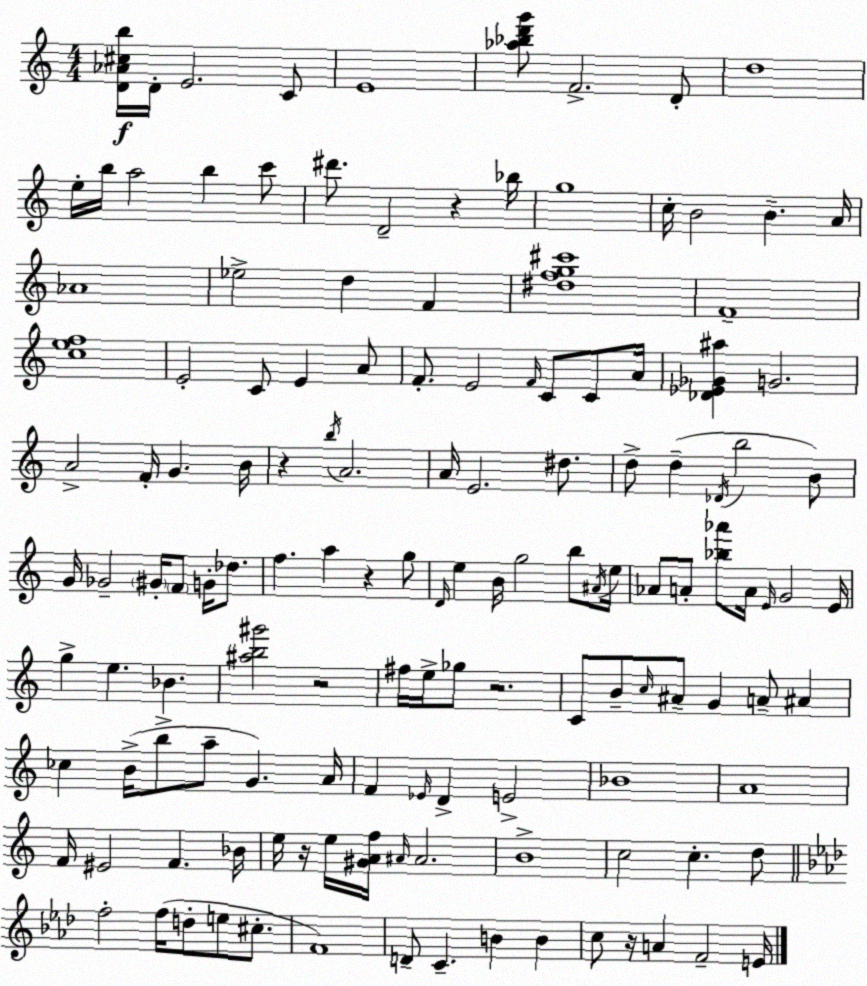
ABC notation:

X:1
T:
M:4/4
L:1/8
K:C
!f![D_A^cb]/2 .D/2 E6 =C | E8 | [_a_bd'g'] !accent!F6 .D | d8 |
.e/2 b/2 a4 b2 c' | ^d'3/2 !tenuto!=D4 z2 _b/2 | g8 | .c/2 B4 !tenuto!B3 A/2 |
_A8 | !accent!_e4 d2 F2 | [^dfg^c']8 | !tenuto!F8 |
[cef]8 | .E4 C E2 A | .F3/2 E4 {F/2} C C A/2 | [_D_E_G^a]2 =G6 |
!accent!A4 .F/2 G3 B/2 | z2 {/b/2} A6 | A/2 E6 ^d3/2 | !accent!d (!tenuto!d2 {/_D/2} b4 B) |
G/2 !tenuto!_G4 .^G/2 F .=G/2 _d3/2 | f3 a2 z2 g | {D/2} e2 B/2 g4 b {/^A/2} e/2 | _A .=A [_b_a'] =A/2 {E/2} G4 E/2 |
!accent!g2 e3 _B3 | [^ab^g']4 z4 | ^f/2 !accent!e/2 _g z6 | C !tenuto!B {c/2} !tenuto!^A G2 !tenuto!=A ^A2 |
_c2 (!accent!B/2 !accent!b !tenuto!a G3) A/2 | F2 {_E/2} !accent!D2 !accent!=E4 | _B8 | A8 |
F/2 ^E4 F3 _B/2 | e/2 z/2 e/2 [^GAf]/2 {^A/2} ^A6 | !accent!B8 | c4 .c3 d ||
K:Ab
.f4 (f/2 .=d =e .^c3/2 | F8) | !tenuto!=D !tenuto!C3 =B2 =B2 | c z/2 =A2 !tenuto!F4 =E/2 |]